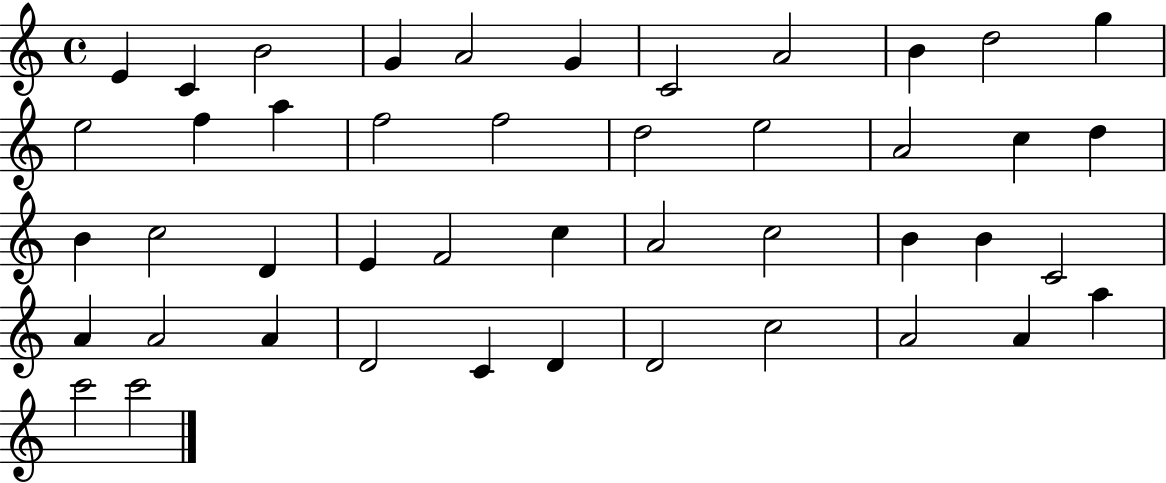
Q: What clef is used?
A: treble